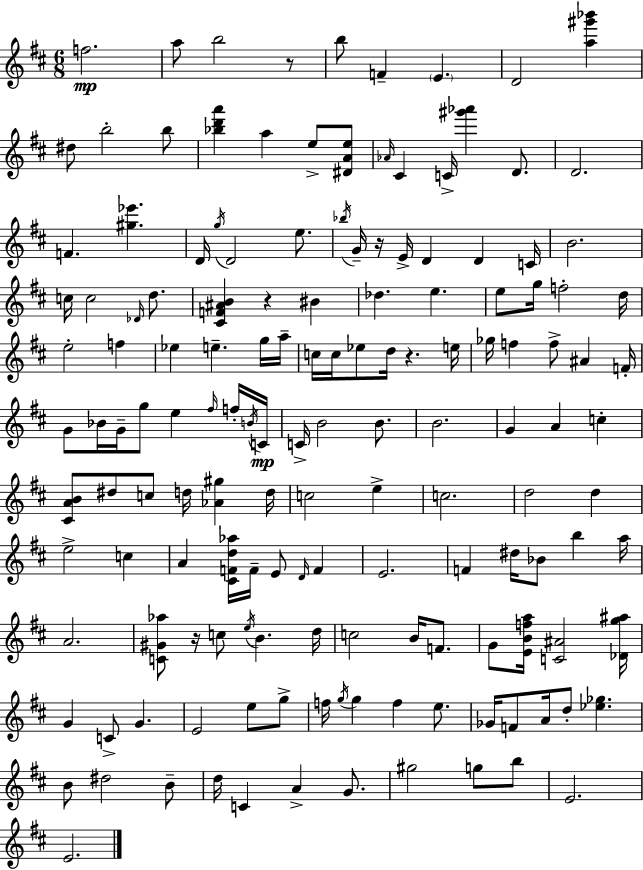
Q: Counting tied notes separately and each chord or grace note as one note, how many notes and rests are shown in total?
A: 149